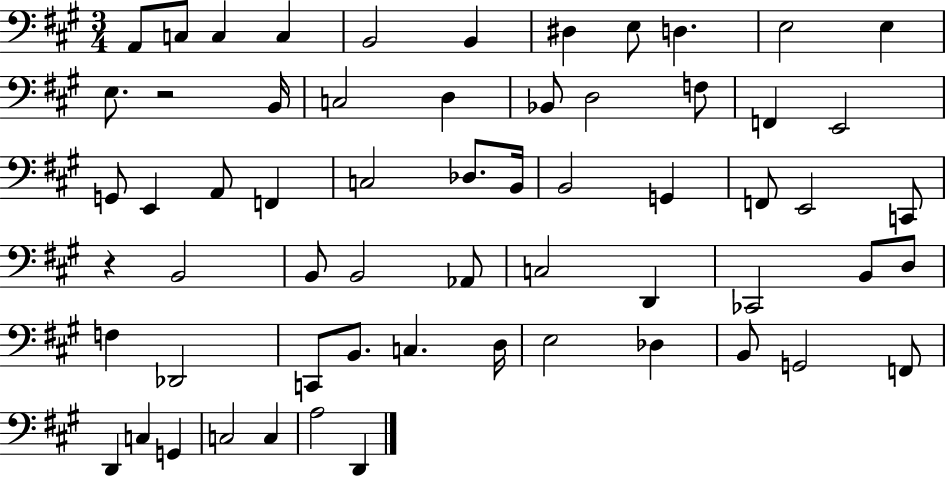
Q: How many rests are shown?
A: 2